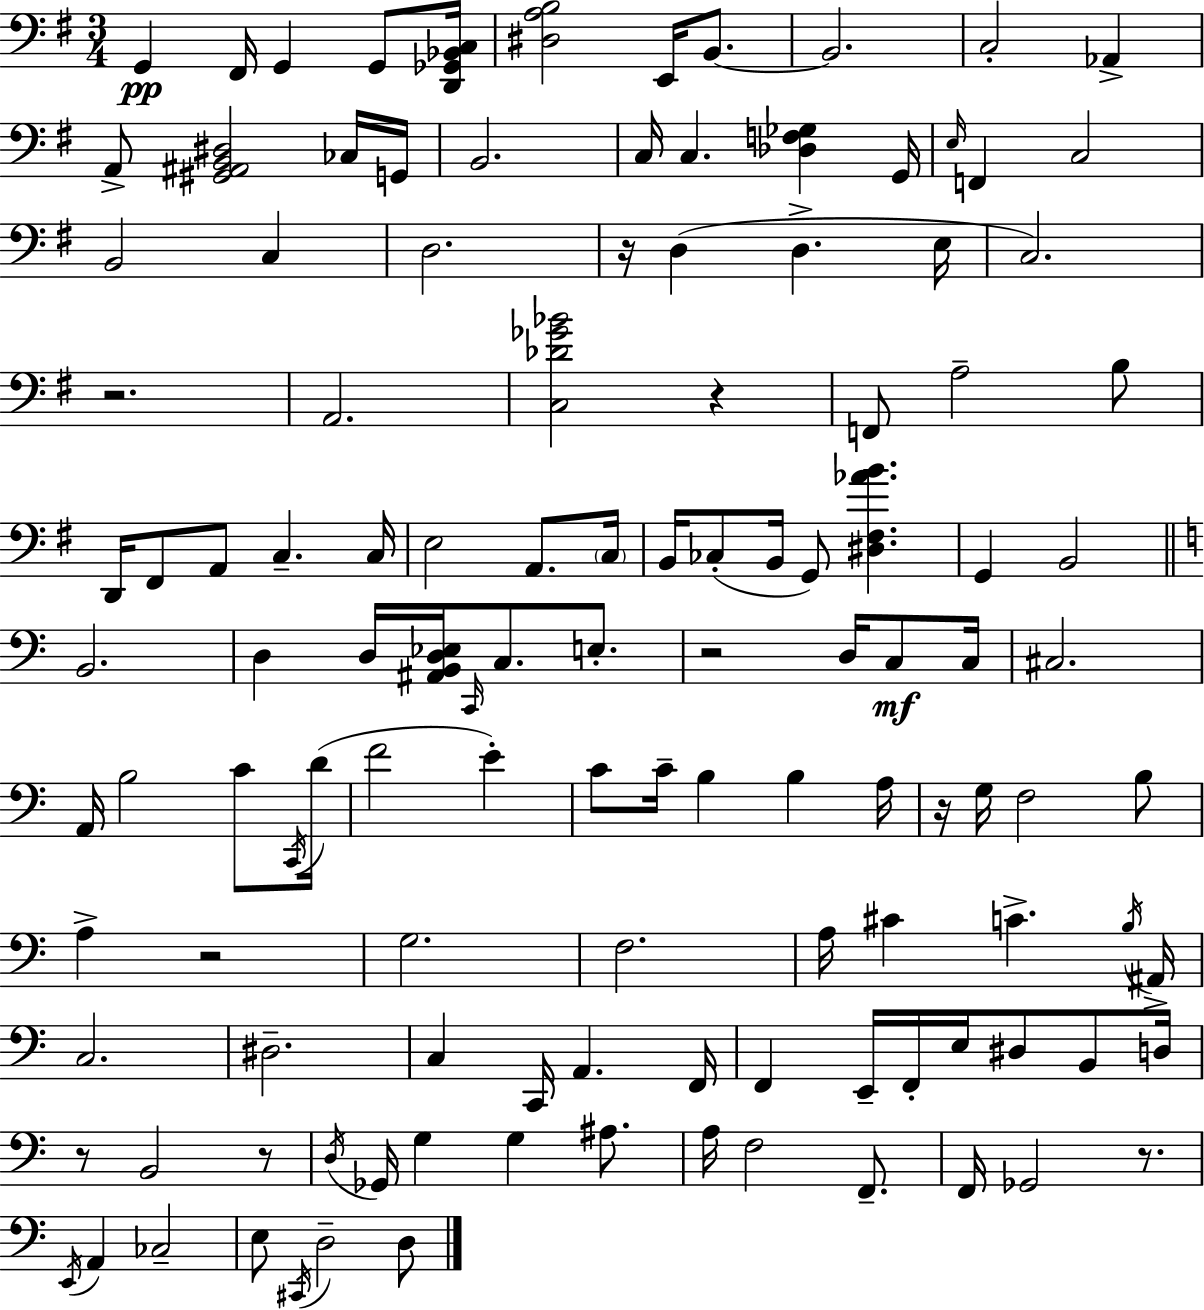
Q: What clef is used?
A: bass